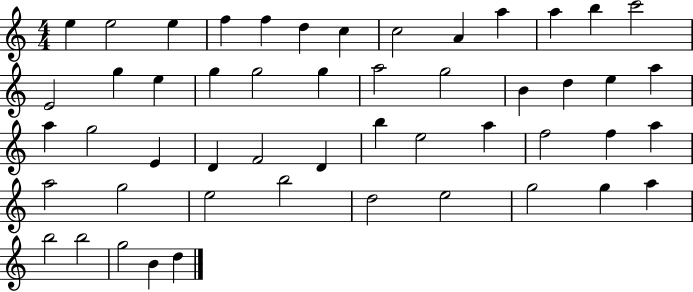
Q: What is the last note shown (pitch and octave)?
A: D5